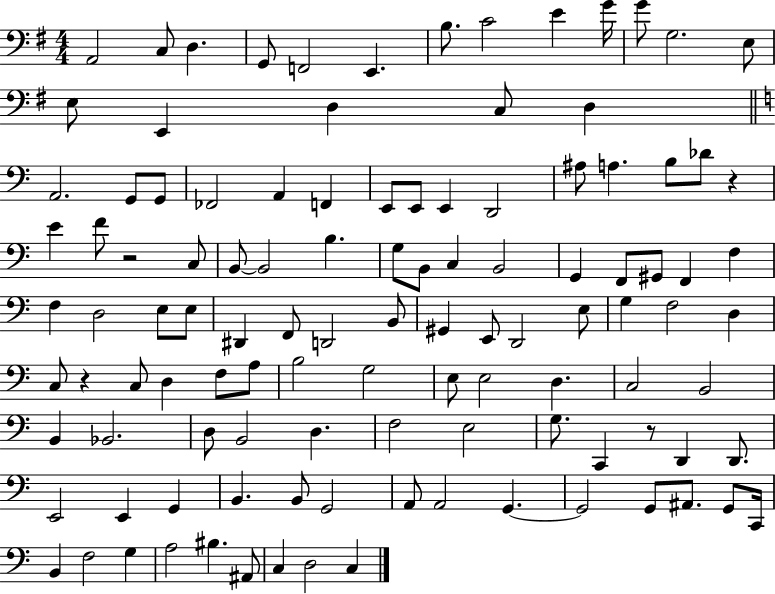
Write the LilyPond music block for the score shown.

{
  \clef bass
  \numericTimeSignature
  \time 4/4
  \key g \major
  a,2 c8 d4. | g,8 f,2 e,4. | b8. c'2 e'4 g'16 | g'8 g2. e8 | \break e8 e,4 d4 c8 d4 | \bar "||" \break \key c \major a,2. g,8 g,8 | fes,2 a,4 f,4 | e,8 e,8 e,4 d,2 | ais8 a4. b8 des'8 r4 | \break e'4 f'8 r2 c8 | b,8~ b,2 b4. | g8 b,8 c4 b,2 | g,4 f,8 gis,8 f,4 f4 | \break f4 d2 e8 e8 | dis,4 f,8 d,2 b,8 | gis,4 e,8 d,2 e8 | g4 f2 d4 | \break c8 r4 c8 d4 f8 a8 | b2 g2 | e8 e2 d4. | c2 b,2 | \break b,4 bes,2. | d8 b,2 d4. | f2 e2 | g8. c,4 r8 d,4 d,8. | \break e,2 e,4 g,4 | b,4. b,8 g,2 | a,8 a,2 g,4.~ | g,2 g,8 ais,8. g,8 c,16 | \break b,4 f2 g4 | a2 bis4. ais,8 | c4 d2 c4 | \bar "|."
}